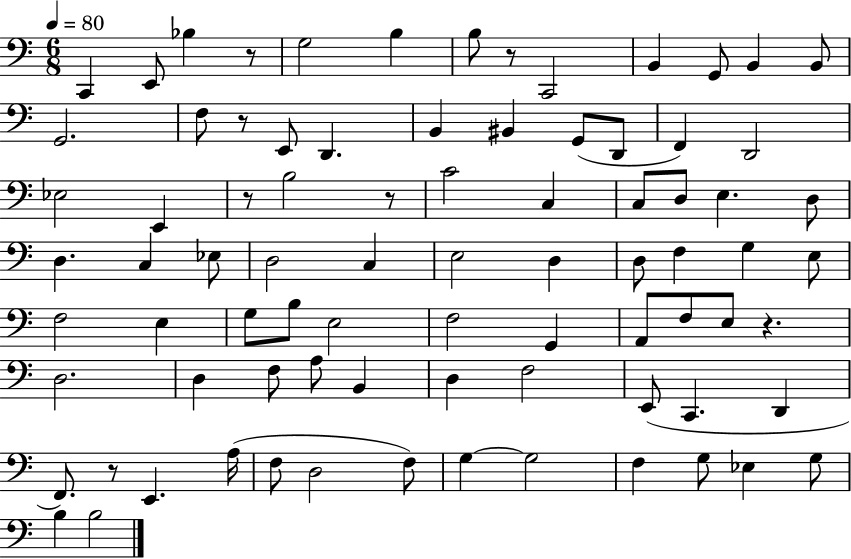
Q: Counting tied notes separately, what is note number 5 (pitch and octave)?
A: B3